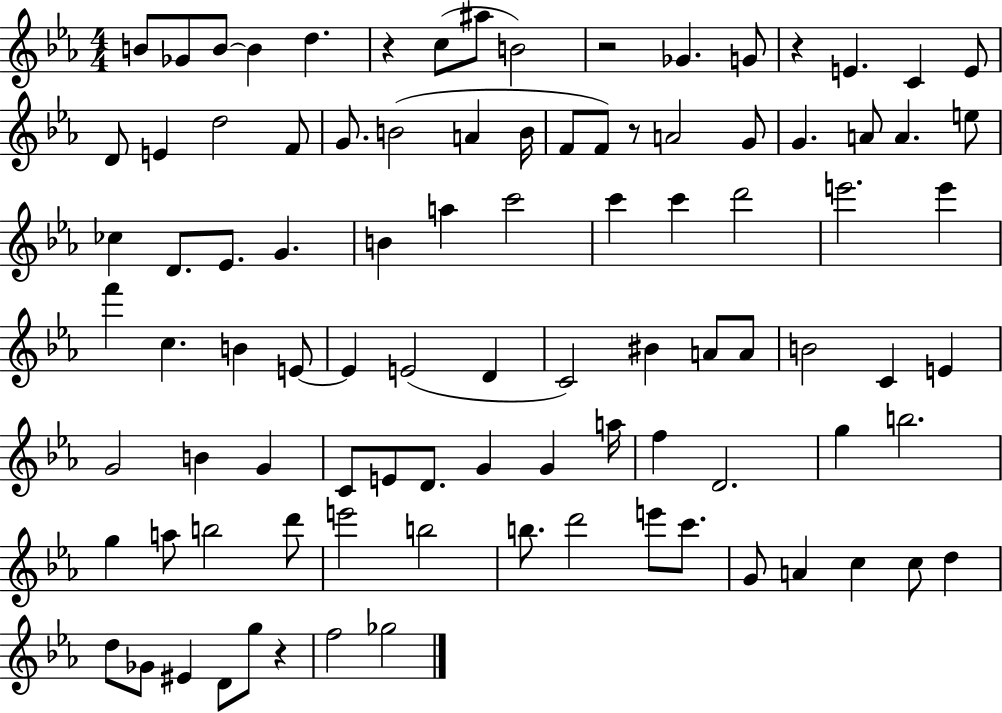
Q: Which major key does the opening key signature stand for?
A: Eb major